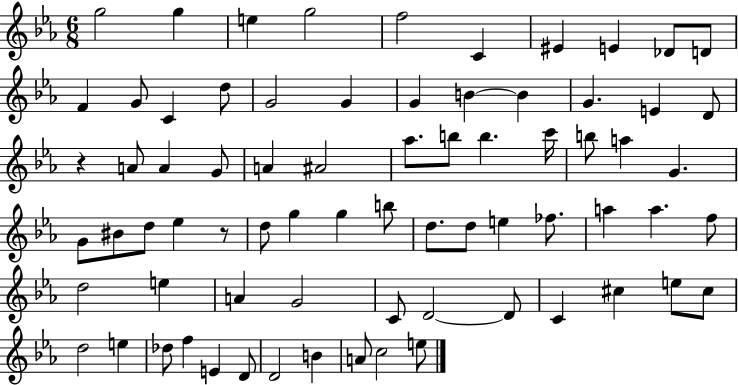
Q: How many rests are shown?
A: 2